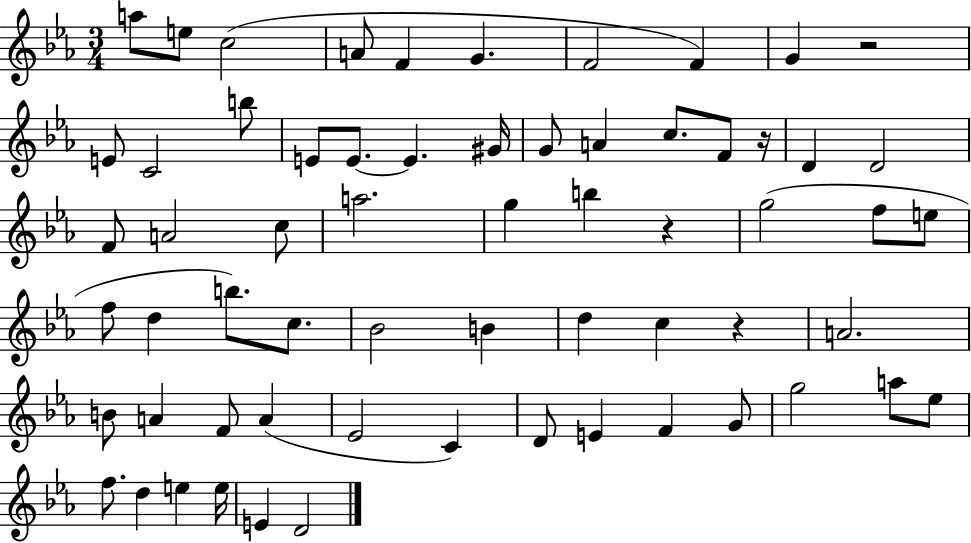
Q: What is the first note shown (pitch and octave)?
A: A5